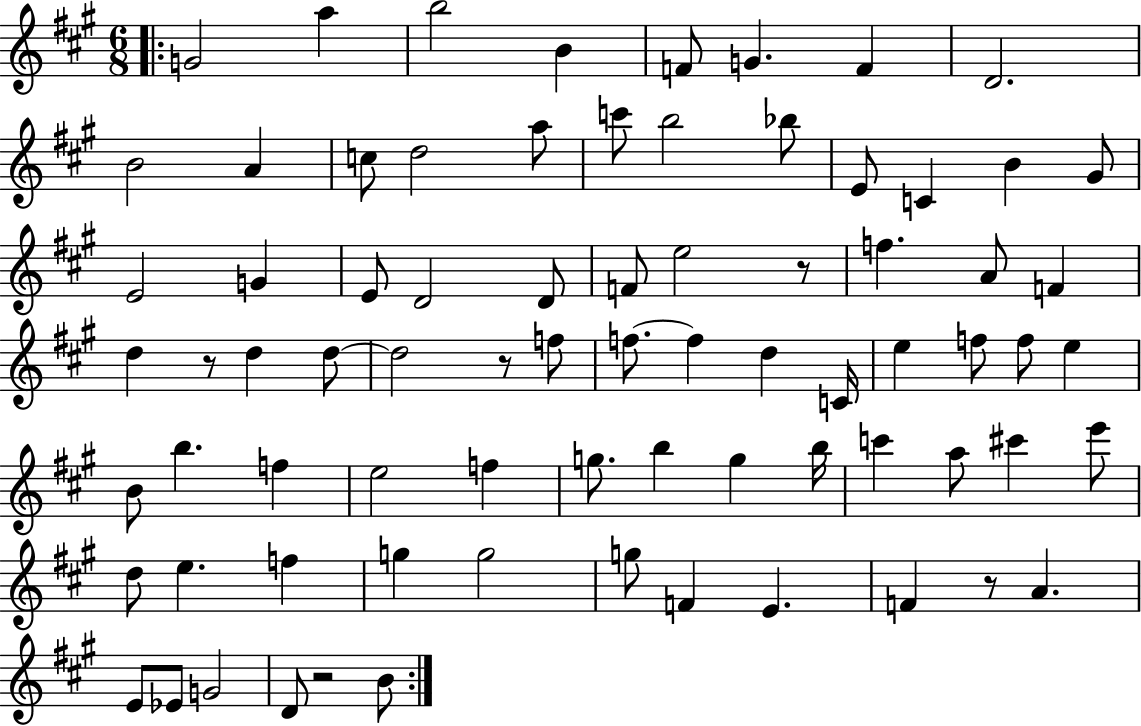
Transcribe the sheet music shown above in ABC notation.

X:1
T:
M:6/8
L:1/8
K:A
|: =G4 a2 | b4 B2 | =F =G3 =F2 | D6 |
B4 A2 | =c d4 a | =c' b4 _b | E =C2 B2 G |
E4 =G2 | E D4 D | =F e4 z | =f3 A =F2 |
d2 z d2 d- | d4 z =f | =f3/2- =f2 d2 =C/2 | e2 =f =f e2 |
B b3 =f2 | e4 =f2 | =g3/2 b2 =g2 b/2 | =c'2 a ^c'2 e' |
d e3 =f2 | =g2 =g4 | =g =F2 E3 | =F2 z A3 |
E _E =G4 | D z4 B :|